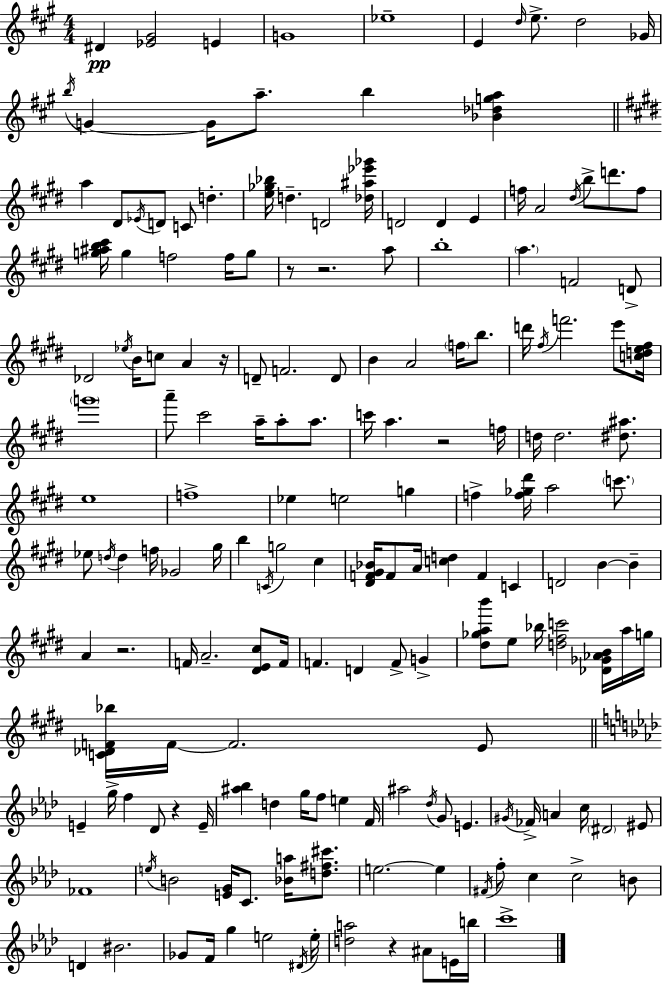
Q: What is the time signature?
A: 4/4